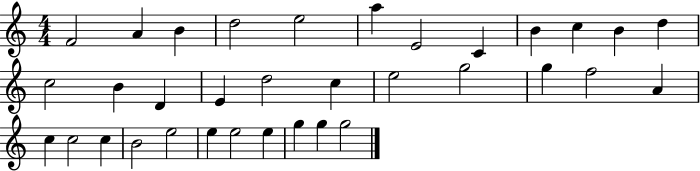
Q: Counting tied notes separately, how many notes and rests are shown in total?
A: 34